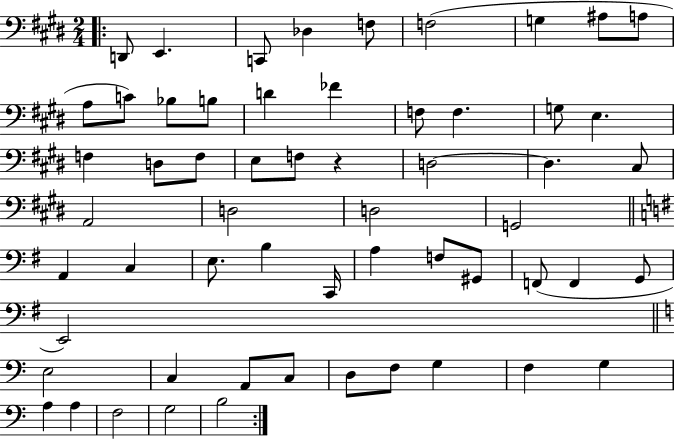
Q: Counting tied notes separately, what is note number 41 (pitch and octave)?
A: F2